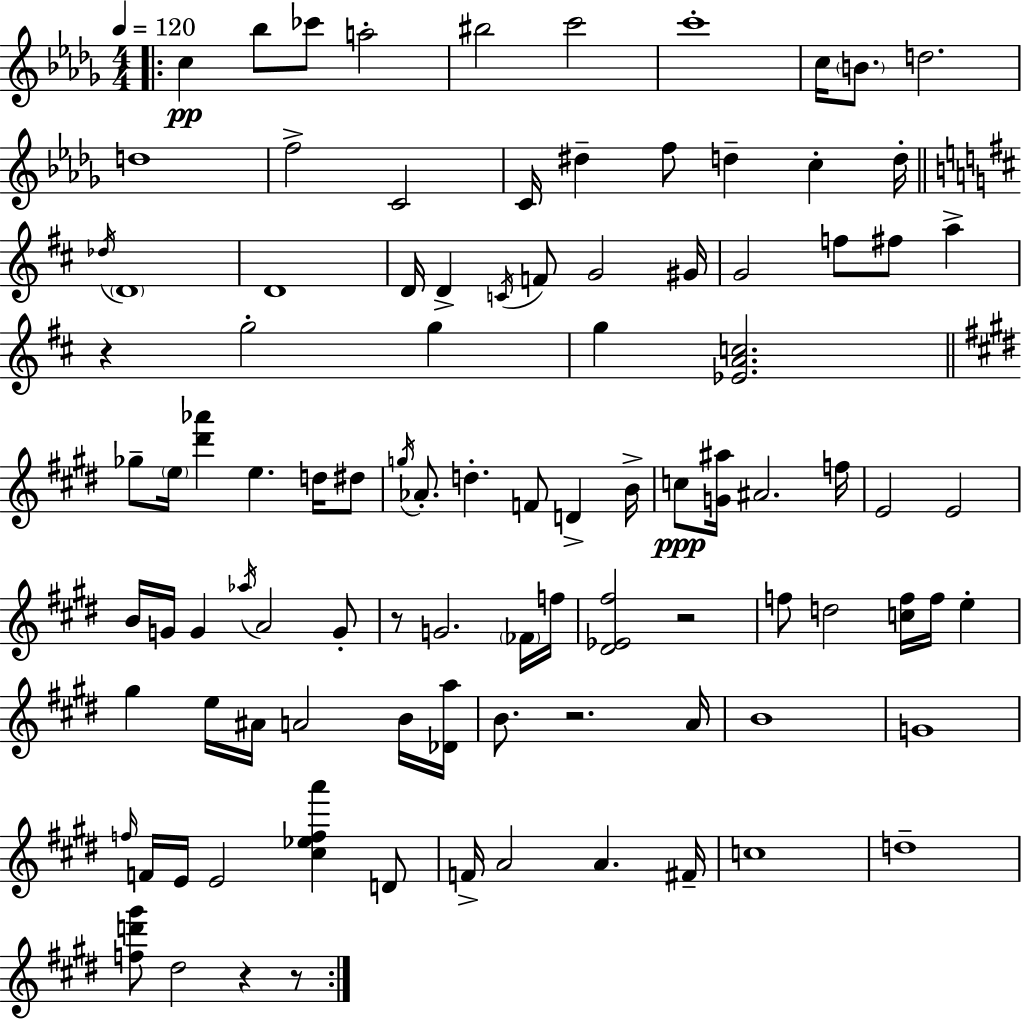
C5/q Bb5/e Cb6/e A5/h B#5/h C6/h C6/w C5/s B4/e. D5/h. D5/w F5/h C4/h C4/s D#5/q F5/e D5/q C5/q D5/s {Db5/s} D4/w D4/w D4/s D4/q {C4/s} F4/e G4/h G#4/s G4/h F5/e F#5/e A5/q R/q G5/h G5/q G5/q [Eb4,A4,C5]/h. Gb5/e E5/s [D#6,Ab6]/q E5/q. D5/s D#5/e {G5/s} Ab4/e. D5/q. F4/e D4/q B4/s C5/e [G4,A#5]/s A#4/h. F5/s E4/h E4/h B4/s G4/s G4/q {Ab5/s} A4/h G4/e R/e G4/h. Fb4/s F5/s [D#4,Eb4,F#5]/h R/h F5/e D5/h [C5,F5]/s F5/s E5/q G#5/q E5/s A#4/s A4/h B4/s [Db4,A5]/s B4/e. R/h. A4/s B4/w G4/w {F5/s} F4/s E4/s E4/h [C#5,Eb5,F5,A6]/q D4/e F4/s A4/h A4/q. F#4/s C5/w D5/w [F5,D6,G#6]/e D#5/h R/q R/e